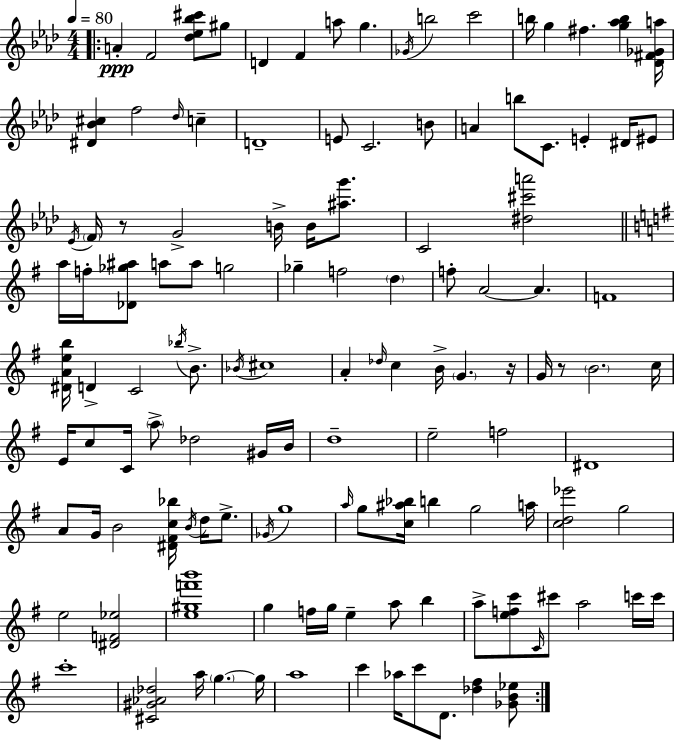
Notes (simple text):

A4/q F4/h [Db5,Eb5,Bb5,C#6]/e G#5/e D4/q F4/q A5/e G5/q. {Gb4/s} B5/h C6/h B5/s G5/q F#5/q. [G5,Ab5,B5]/q [Db4,F#4,Gb4,A5]/s [D#4,Bb4,C#5]/q F5/h {Db5/s} C5/q D4/w E4/e C4/h. B4/e A4/q B5/e C4/e. E4/q D#4/s E#4/e {Eb4/s} F4/s R/e G4/h B4/s B4/s [A#5,G6]/e. C4/h [D#5,C#6,A6]/h A5/s F5/s [Db4,Gb5,A#5]/e A5/e A5/e G5/h Gb5/q F5/h D5/q F5/e A4/h A4/q. F4/w [D#4,A4,E5,B5]/s D4/q C4/h {Bb5/s} B4/e. {Bb4/s} C#5/w A4/q {Db5/s} C5/q B4/s G4/q. R/s G4/s R/e B4/h. C5/s E4/s C5/e C4/s A5/e Db5/h G#4/s B4/s D5/w E5/h F5/h D#4/w A4/e G4/s B4/h [D#4,F#4,C5,Bb5]/s {B4/s} D5/s E5/e. {Gb4/s} G5/w {A5/s} G5/e [C5,A#5,Bb5]/s B5/q G5/h A5/s [C5,D5,Eb6]/h G5/h E5/h [D#4,F4,Eb5]/h [E5,G#5,F6,B6]/w G5/q F5/s G5/s E5/q A5/e B5/q A5/e [E5,F5,C6]/e {C4/s} C#6/e A5/h C6/s C6/s C6/w [C#4,G#4,Ab4,Db5]/h A5/s G5/q. G5/s A5/w C6/q Ab5/s C6/e D4/e. [Db5,F#5]/q [Gb4,B4,Eb5]/e